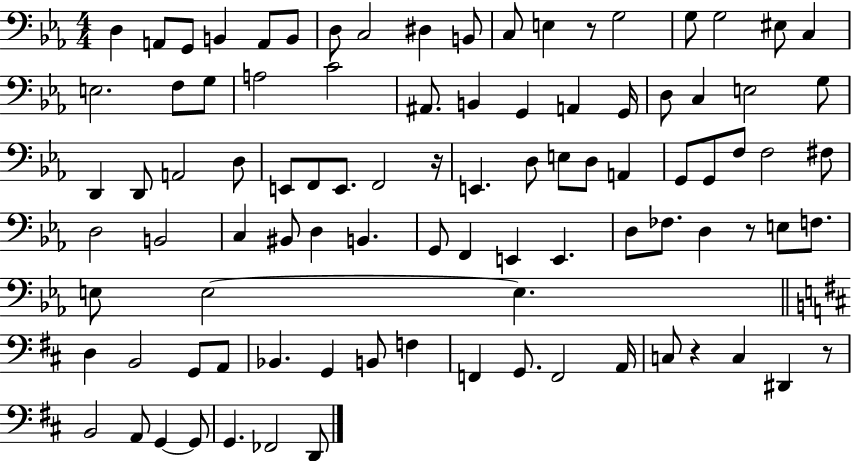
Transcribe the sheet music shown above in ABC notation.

X:1
T:
M:4/4
L:1/8
K:Eb clef=bass
D,2 =A,, G,, =B,,2 =A,, =B,, | D, C,4 ^D,2 =B,, | C, =E,2 z G,4 | G, G,4 ^E, C,2 |
=E,6 F, G, | =A,4 C4 | ^A,,3/2 =B,,2 G,,2 =A,,2 G,,/2 | D, C,2 =E,4 G, |
D,,2 D,, =A,,4 D, | =E,, F,, =E,,3/2 F,,4 z/2 | =E,,3 D, =E, D, =A,,2 | G,, G,, F, F,4 ^F, |
D,4 =B,,4 | C,2 ^B,, D,2 =B,,3 | G,, F,,2 =E,,2 =E,,3 | D, _F,3/2 D,2 z =E, =F,3/2 |
=E, =E,4- =E,3 ||
K:D clef=bass
D,2 B,,4 G,, A,, | _B,,3 G,,2 =B,, =F,2 | =F,,2 G,,3/2 =F,,4 A,,/2 | =C, z2 =C,2 ^D,,2 z |
B,,4 A,, G,,2- G,, | G,,3 _F,,4 D,, |]